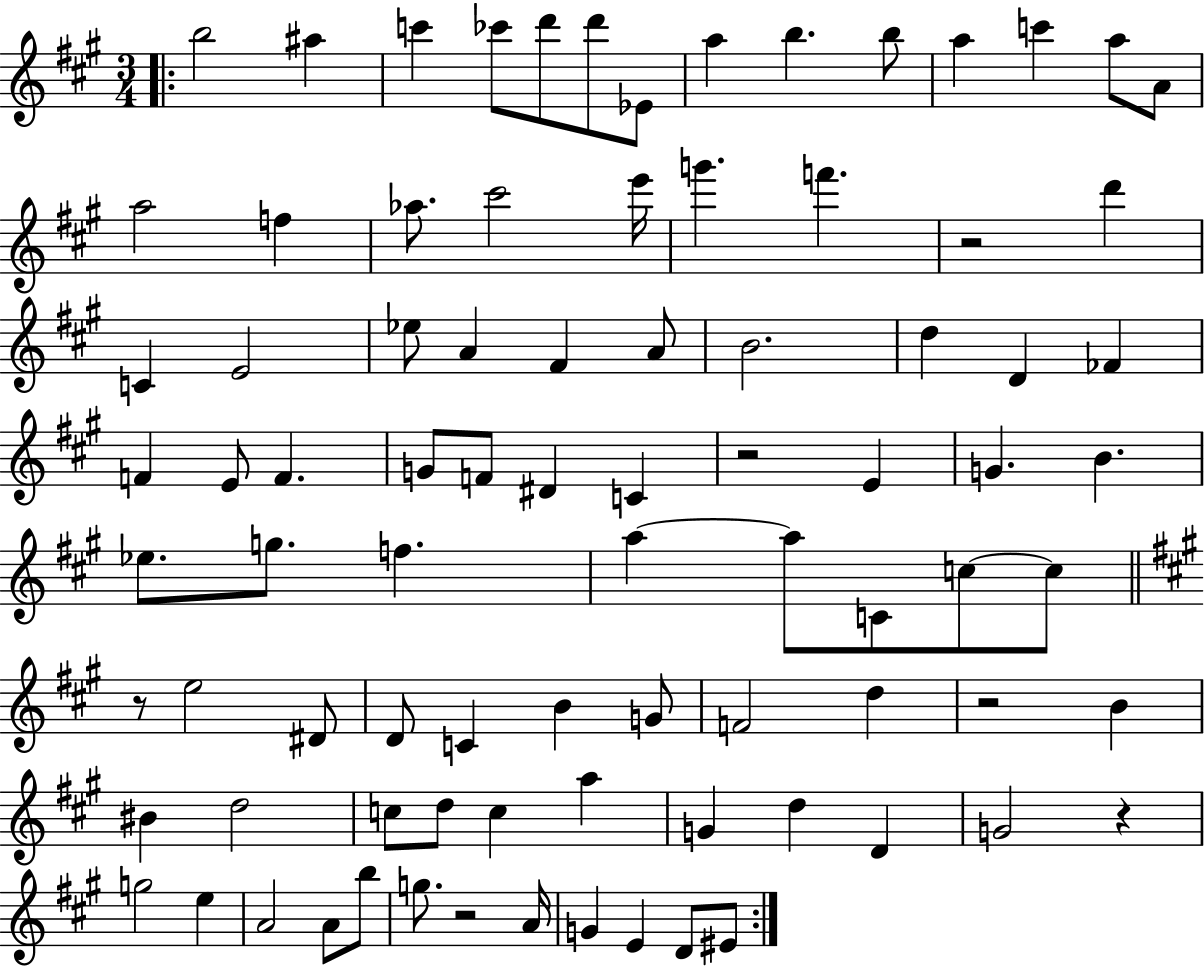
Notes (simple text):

B5/h A#5/q C6/q Cb6/e D6/e D6/e Eb4/e A5/q B5/q. B5/e A5/q C6/q A5/e A4/e A5/h F5/q Ab5/e. C#6/h E6/s G6/q. F6/q. R/h D6/q C4/q E4/h Eb5/e A4/q F#4/q A4/e B4/h. D5/q D4/q Fb4/q F4/q E4/e F4/q. G4/e F4/e D#4/q C4/q R/h E4/q G4/q. B4/q. Eb5/e. G5/e. F5/q. A5/q A5/e C4/e C5/e C5/e R/e E5/h D#4/e D4/e C4/q B4/q G4/e F4/h D5/q R/h B4/q B#4/q D5/h C5/e D5/e C5/q A5/q G4/q D5/q D4/q G4/h R/q G5/h E5/q A4/h A4/e B5/e G5/e. R/h A4/s G4/q E4/q D4/e E#4/e